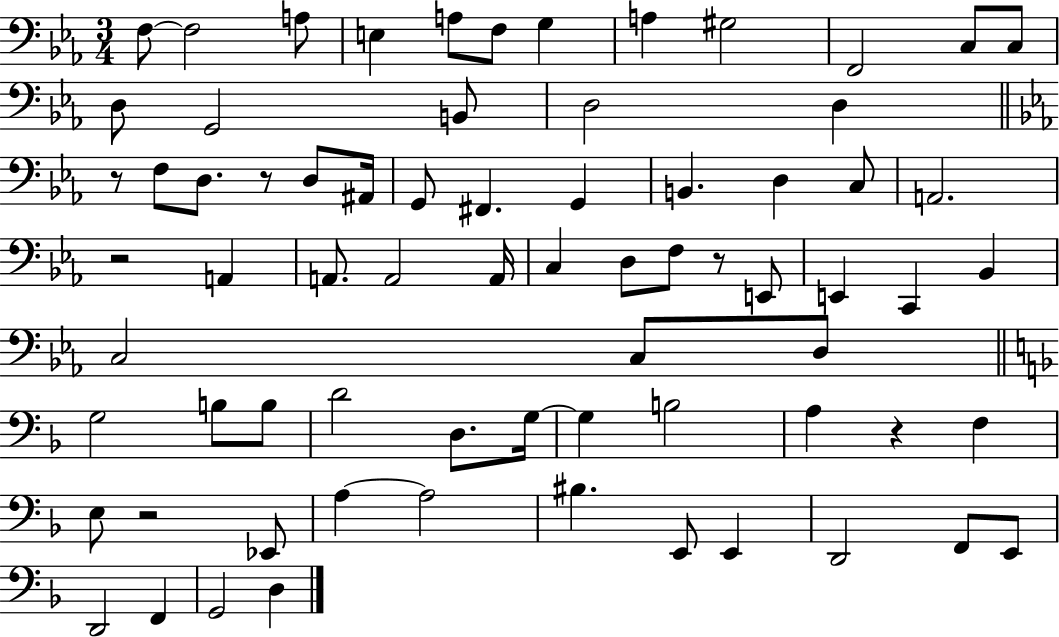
{
  \clef bass
  \numericTimeSignature
  \time 3/4
  \key ees \major
  f8~ f2 a8 | e4 a8 f8 g4 | a4 gis2 | f,2 c8 c8 | \break d8 g,2 b,8 | d2 d4 | \bar "||" \break \key c \minor r8 f8 d8. r8 d8 ais,16 | g,8 fis,4. g,4 | b,4. d4 c8 | a,2. | \break r2 a,4 | a,8. a,2 a,16 | c4 d8 f8 r8 e,8 | e,4 c,4 bes,4 | \break c2 c8 d8 | \bar "||" \break \key f \major g2 b8 b8 | d'2 d8. g16~ | g4 b2 | a4 r4 f4 | \break e8 r2 ees,8 | a4~ a2 | bis4. e,8 e,4 | d,2 f,8 e,8 | \break d,2 f,4 | g,2 d4 | \bar "|."
}